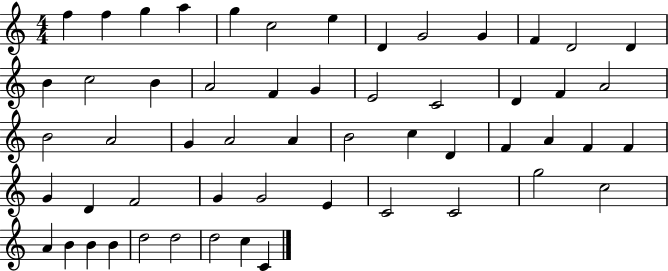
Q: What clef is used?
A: treble